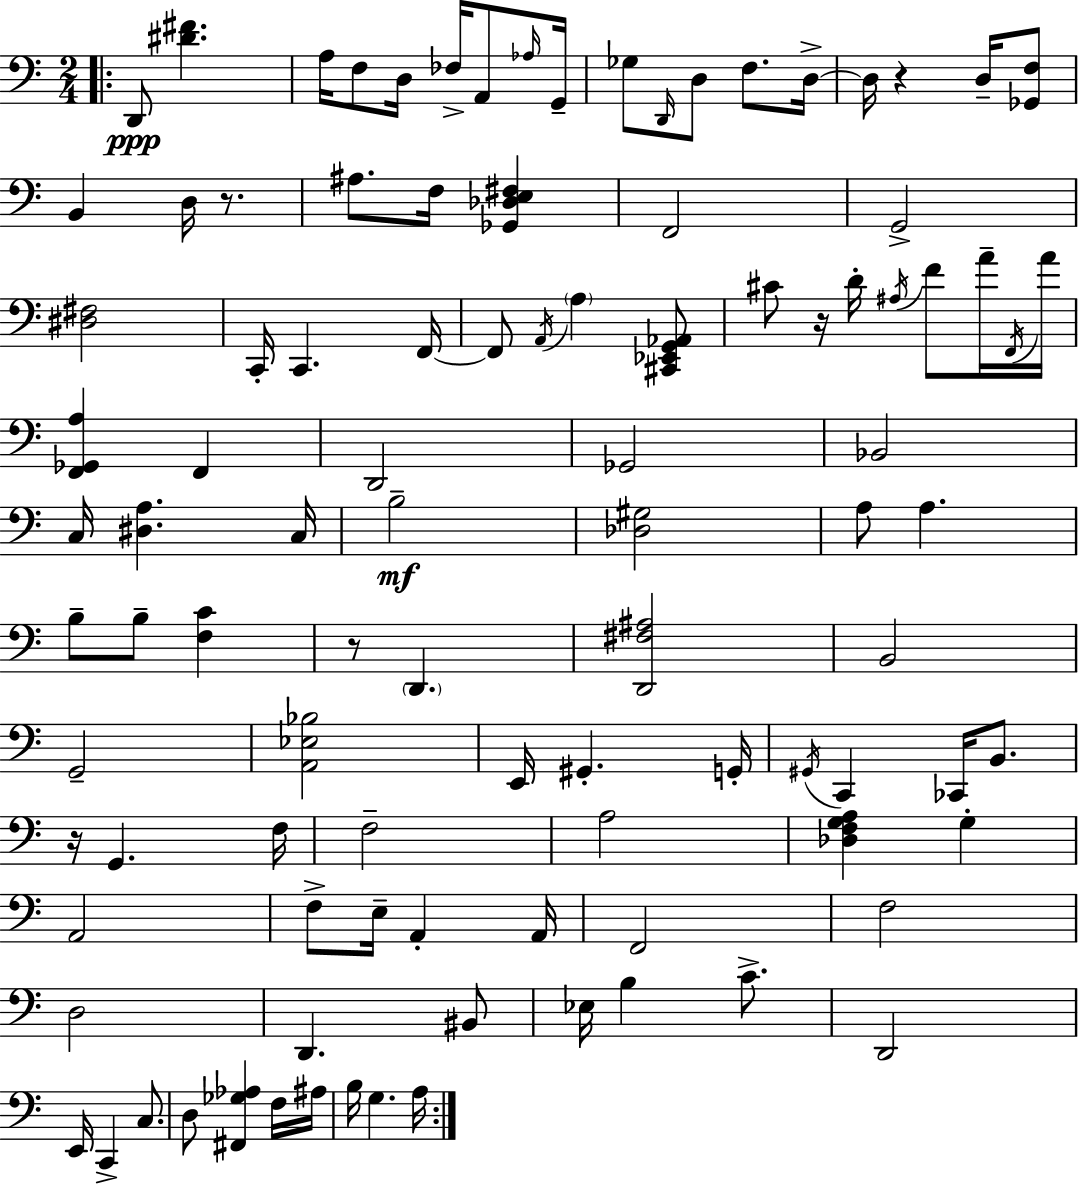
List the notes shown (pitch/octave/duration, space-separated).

D2/e [D#4,F#4]/q. A3/s F3/e D3/s Fb3/s A2/e {Ab3/s} G2/s Gb3/e {D2/s} D3/e F3/e. D3/s D3/s R/q D3/s [Gb2,F3]/e B2/q D3/s R/e. A#3/e. F3/s [Gb2,Db3,E3,F#3]/q F2/h G2/h [D#3,F#3]/h C2/s C2/q. F2/s F2/e {A2/s} A3/q [C#2,Eb2,G2,Ab2]/e C#4/e R/s D4/s {A#3/s} F4/e A4/s {F2/s} A4/s [F2,Gb2,A3]/q F2/q D2/h Gb2/h Bb2/h C3/s [D#3,A3]/q. C3/s B3/h [Db3,G#3]/h A3/e A3/q. B3/e B3/e [F3,C4]/q R/e D2/q. [D2,F#3,A#3]/h B2/h G2/h [A2,Eb3,Bb3]/h E2/s G#2/q. G2/s {G#2/s} C2/q Cb2/s B2/e. R/s G2/q. F3/s F3/h A3/h [Db3,F3,G3,A3]/q G3/q A2/h F3/e E3/s A2/q A2/s F2/h F3/h D3/h D2/q. B#2/e Eb3/s B3/q C4/e. D2/h E2/s C2/q C3/e. D3/e [F#2,Gb3,Ab3]/q F3/s A#3/s B3/s G3/q. A3/s